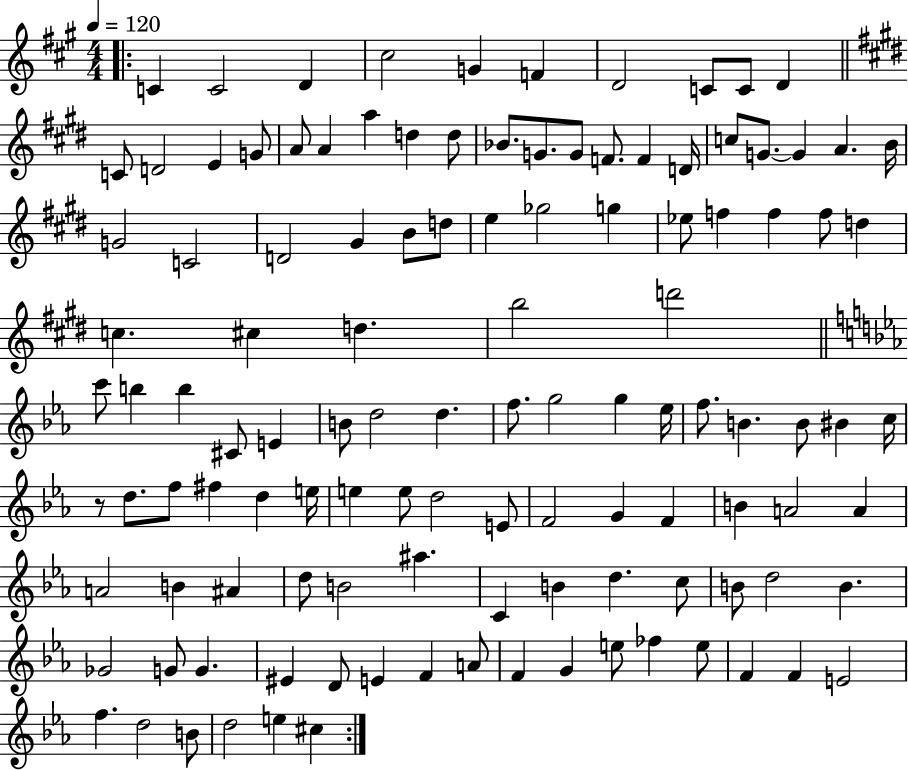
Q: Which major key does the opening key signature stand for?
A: A major